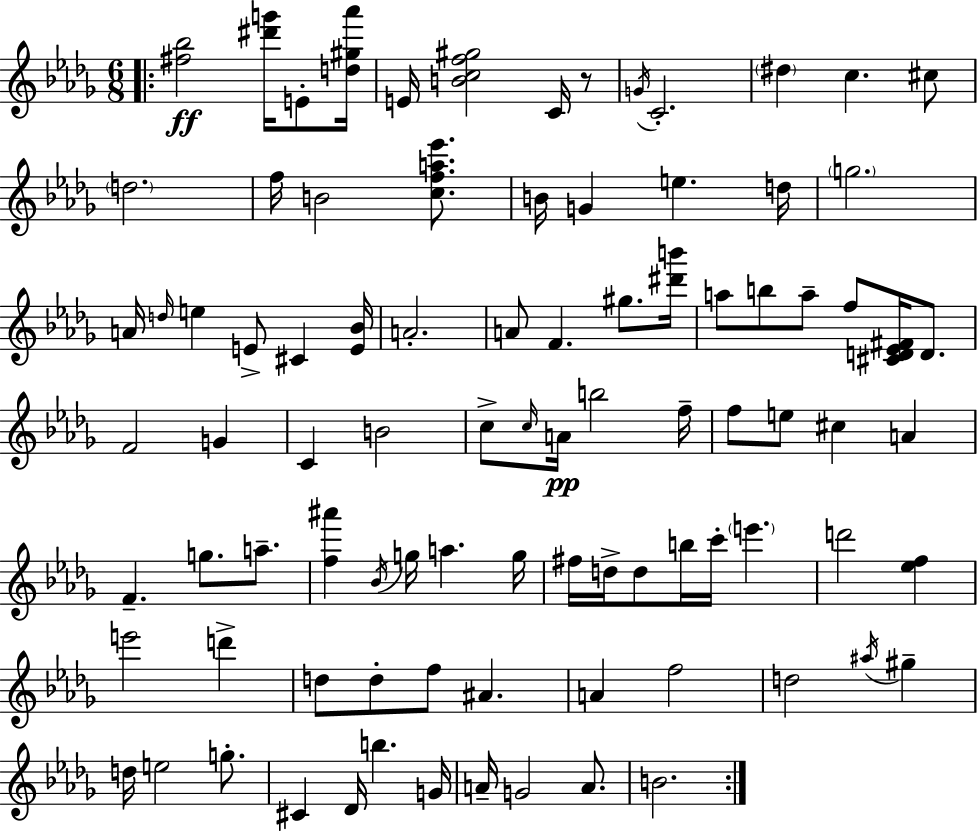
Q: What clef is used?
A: treble